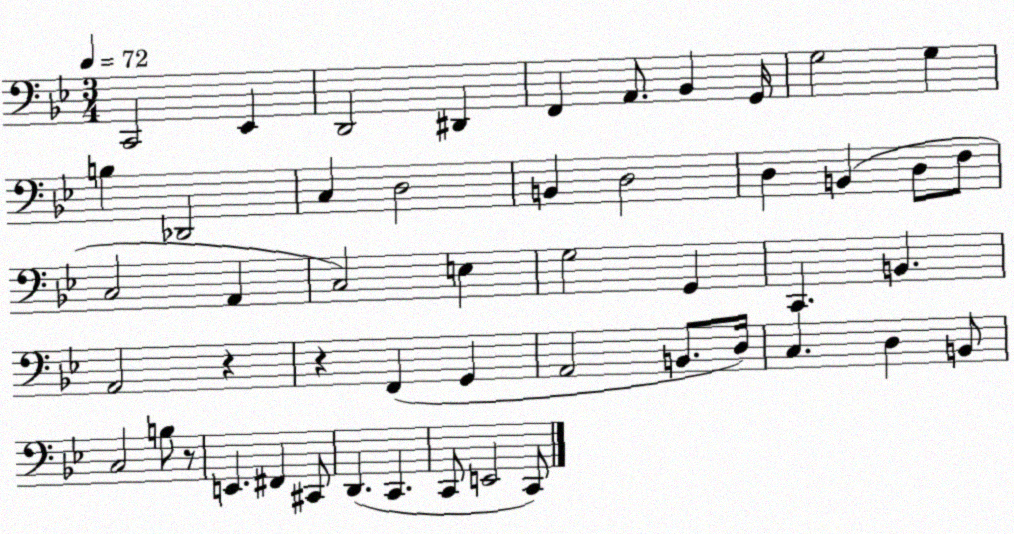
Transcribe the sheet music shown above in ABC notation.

X:1
T:
M:3/4
L:1/8
Q:1/4=72
K:Bb clef=bass
C,,4 E,,2 | D,,4 ^D,,2 | F,,2 A,,3/2 B,,2 G,,/2 | G,4 G,2 |
=B,2 _D,,4 | C,2 D,4 | =B,,2 D,4 | D,2 (=B,,2 D, F, |
C,4 A,,2 | C,4) =E,2 | G,4 G,,2 | C,,3 =B,,3 |
A,,4 z2 | z2 (F,,2 G,,2 | A,,4 =B,,3/2 D,/2) | C,3 D,2 =B,, |
C,4 =B, z | =E,,3 ^F,,2 ^C,, | (D,,3 C,,3 | C,, =E,,4 C,,) |]